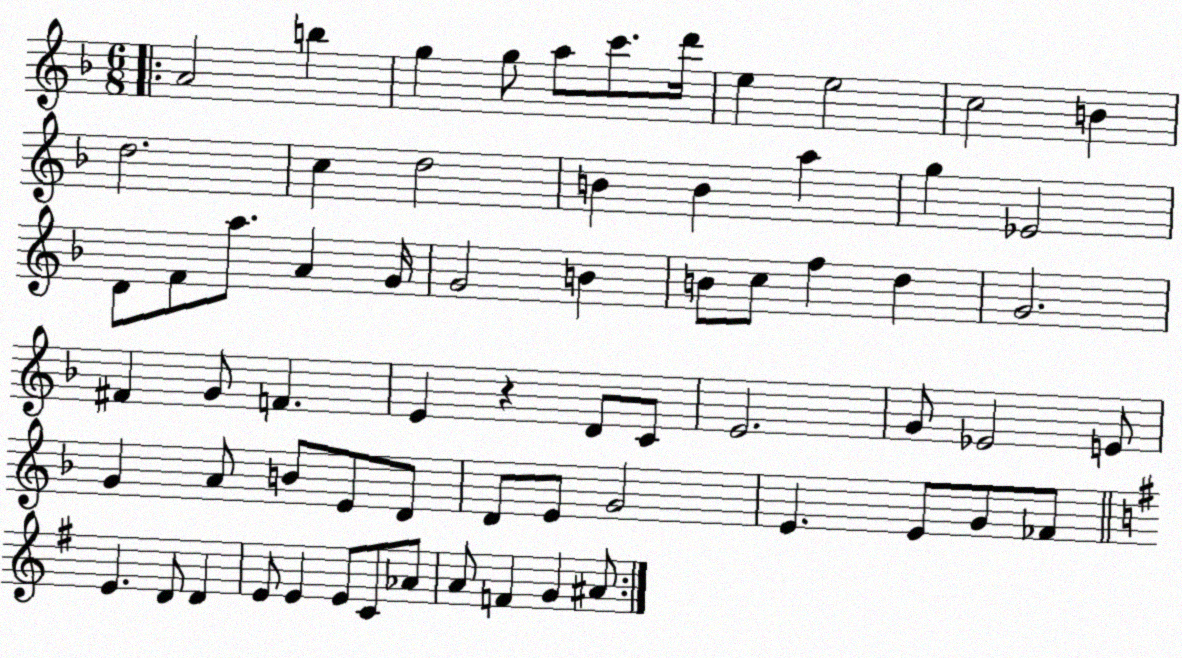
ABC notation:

X:1
T:
M:6/8
L:1/8
K:F
|: A4 =b2 | g2 g a c'3/2 d'/2 | e2 e4 | c4 =B2 |
d6 | c2 d4 | =B2 =B2 a2 | g2 _E4 |
D F a3/2 A2 G/2 | G4 =B2 | =B c f2 d2 | G6 |
^F2 G =F3 | E2 z2 D C | E6 | G _E4 =E |
G2 A =B E D | D E G4 | E3 E G _F ||
K:G
E3 D D2 | E E2 E C _A | A =F2 G2 ^A :|